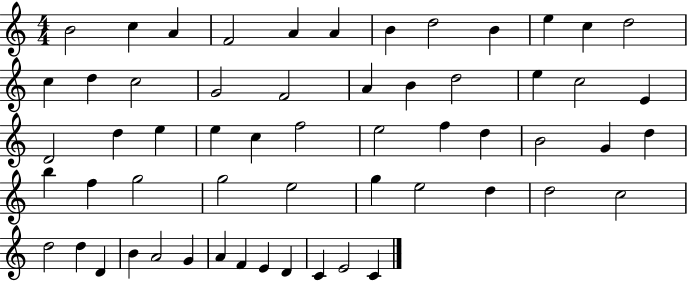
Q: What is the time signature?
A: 4/4